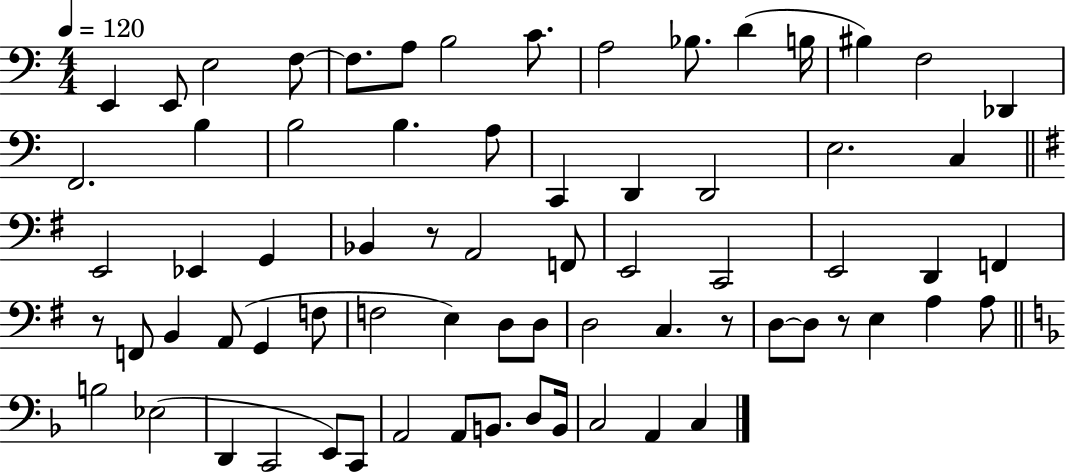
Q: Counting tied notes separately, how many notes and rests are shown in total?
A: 70